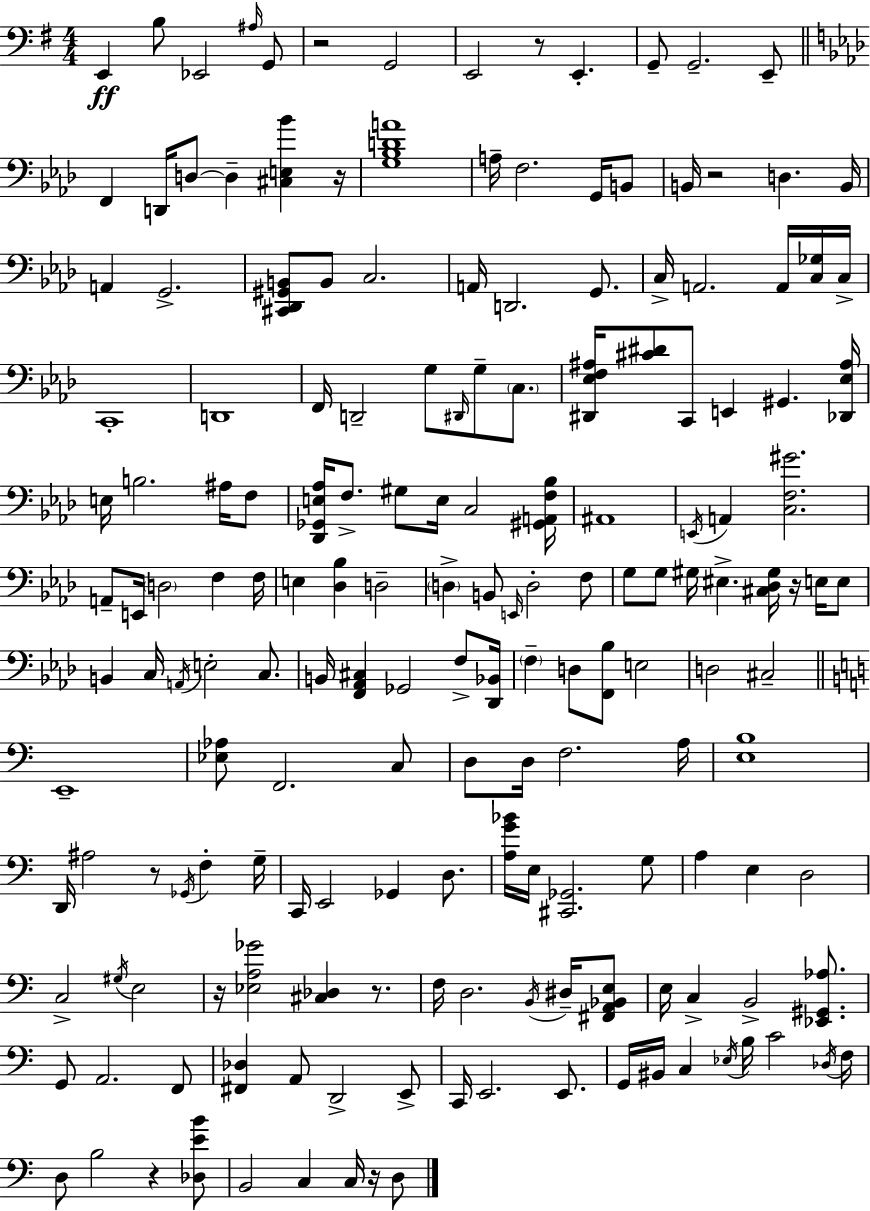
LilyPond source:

{
  \clef bass
  \numericTimeSignature
  \time 4/4
  \key g \major
  e,4\ff b8 ees,2 \grace { ais16 } g,8 | r2 g,2 | e,2 r8 e,4.-. | g,8-- g,2.-- e,8-- | \break \bar "||" \break \key aes \major f,4 d,16 d8~ d4-- <cis e bes'>4 r16 | <g bes d' a'>1 | a16-- f2. g,16 b,8 | b,16 r2 d4. b,16 | \break a,4 g,2.-> | <cis, des, gis, b,>8 b,8 c2. | a,16 d,2. g,8. | c16-> a,2. a,16 <c ges>16 c16-> | \break c,1-. | d,1 | f,16 d,2-- g8 \grace { dis,16 } g8-- \parenthesize c8. | <dis, ees f ais>16 <cis' dis'>8 c,8 e,4 gis,4. <des, ees ais>16 | \break e16 b2. ais16 f8 | <des, ges, e aes>16 f8.-> gis8 e16 c2 <gis, a, f bes>16 | ais,1 | \acciaccatura { e,16 } a,4 <c f gis'>2. | \break a,8-- e,16 \parenthesize d2 f4 f16 | e4 <des bes>4 d2-- | \parenthesize d4-> b,8 \grace { e,16 } d2-. f8 | g8 g8 gis16 eis4.-> <cis des gis>16 r16 e16 e8 | \break b,4 c16 \acciaccatura { a,16 } e2-. c8. | b,16 <f, aes, cis>4 ges,2 f8-> <des, bes,>16 | \parenthesize f4-- d8 <f, bes>8 e2 | d2 cis2-- | \break \bar "||" \break \key c \major e,1-- | <ees aes>8 f,2. c8 | d8 d16 f2. a16 | <e b>1 | \break d,16 ais2 r8 \acciaccatura { ges,16 } f4-. g16-- | c,16 e,2 ges,4 d8. | <a g' bes'>16 e16 <cis, ges,>2. g8 | a4 e4 d2 | \break c2-> \acciaccatura { gis16 } e2 | r16 <ees a ges'>2 <cis des>4 r8. | f16 d2. \acciaccatura { b,16 } dis16-- <fis, a, bes, e>8 | e16 c4-> b,2-> <ees, gis, aes>8. | \break g,8 a,2. f,8 | <fis, des>4 a,8 d,2-> e,8-> | c,16 e,2. e,8. | g,16 bis,16 c4 \acciaccatura { ees16 } b16 c'2 \acciaccatura { des16 } f16 | \break d8 b2 r4 <des e' b'>8 | b,2 c4 c16 r16 d8 | \bar "|."
}